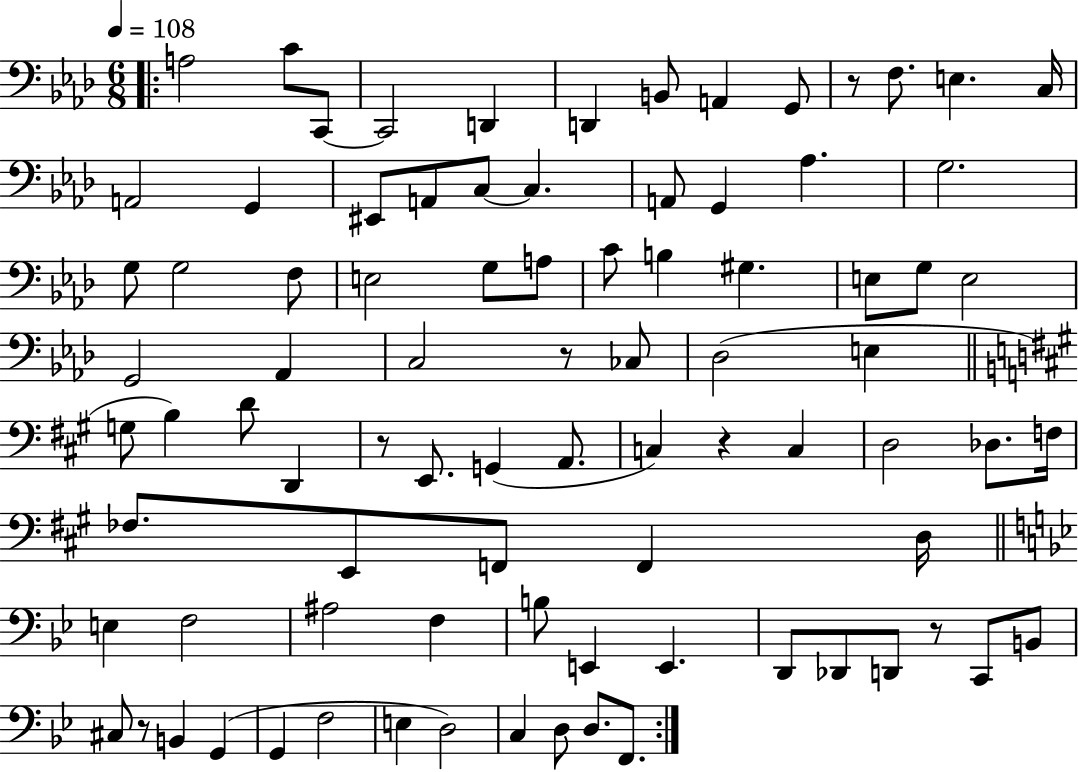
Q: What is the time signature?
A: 6/8